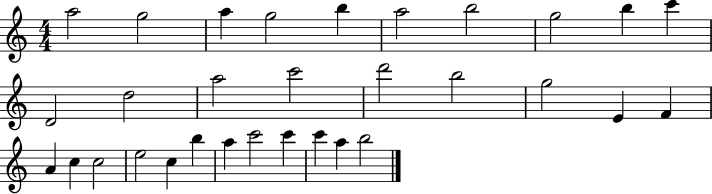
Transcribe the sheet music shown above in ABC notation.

X:1
T:
M:4/4
L:1/8
K:C
a4 g4 | a2 g4 b2 | a4 b4 | g4 b2 c'2 |
D4 d4 | a4 c'4 | d'4 b4 | g4 E2 F2 |
A2 c2 c4 | e4 c2 b2 | a2 c'4 c'2 | c'2 a2 b4 |]